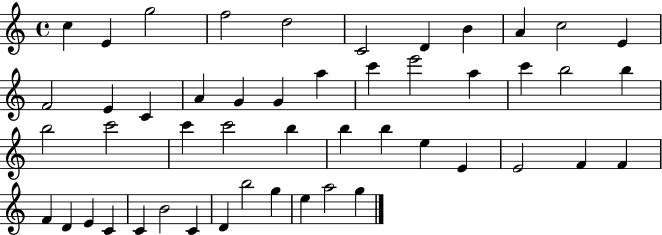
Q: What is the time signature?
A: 4/4